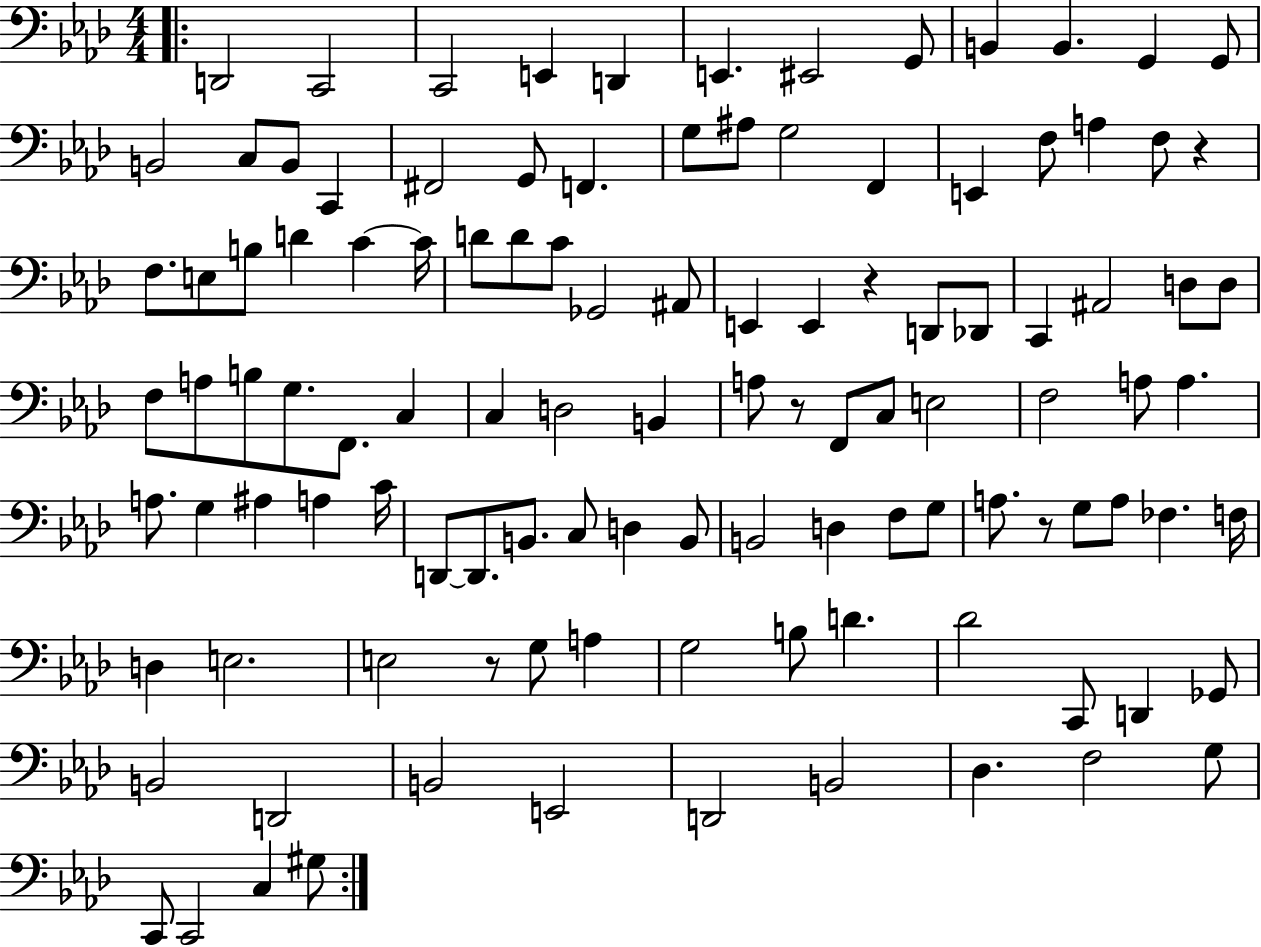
D2/h C2/h C2/h E2/q D2/q E2/q. E#2/h G2/e B2/q B2/q. G2/q G2/e B2/h C3/e B2/e C2/q F#2/h G2/e F2/q. G3/e A#3/e G3/h F2/q E2/q F3/e A3/q F3/e R/q F3/e. E3/e B3/e D4/q C4/q C4/s D4/e D4/e C4/e Gb2/h A#2/e E2/q E2/q R/q D2/e Db2/e C2/q A#2/h D3/e D3/e F3/e A3/e B3/e G3/e. F2/e. C3/q C3/q D3/h B2/q A3/e R/e F2/e C3/e E3/h F3/h A3/e A3/q. A3/e. G3/q A#3/q A3/q C4/s D2/e D2/e. B2/e. C3/e D3/q B2/e B2/h D3/q F3/e G3/e A3/e. R/e G3/e A3/e Fb3/q. F3/s D3/q E3/h. E3/h R/e G3/e A3/q G3/h B3/e D4/q. Db4/h C2/e D2/q Gb2/e B2/h D2/h B2/h E2/h D2/h B2/h Db3/q. F3/h G3/e C2/e C2/h C3/q G#3/e